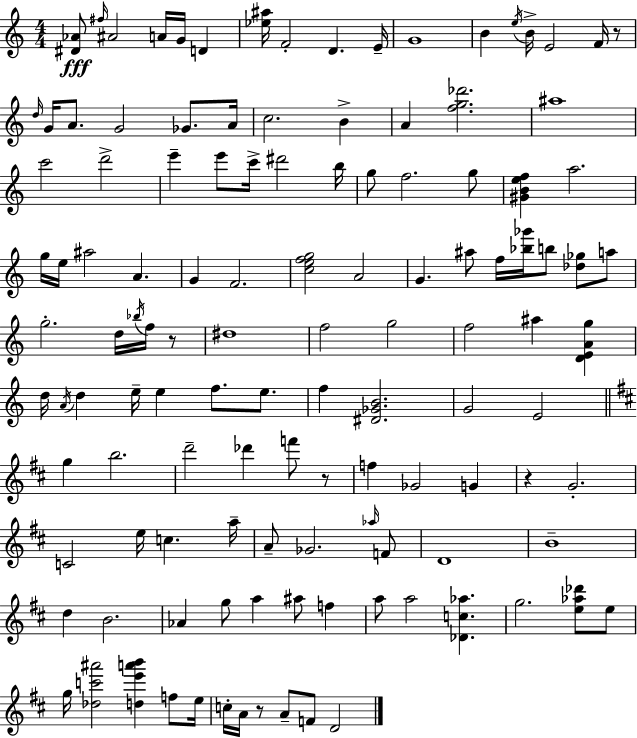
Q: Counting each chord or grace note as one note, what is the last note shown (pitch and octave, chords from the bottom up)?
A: D4